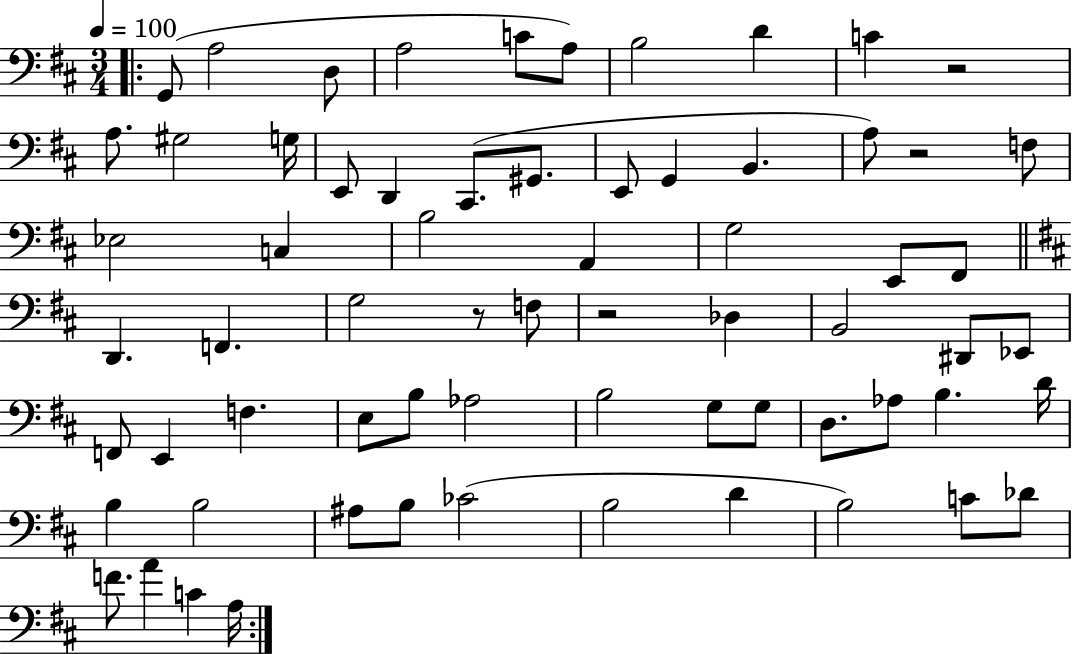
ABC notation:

X:1
T:
M:3/4
L:1/8
Q:1/4=100
K:D clef=bass
|: (G,, A,4 D, | A,4 =C A,) | B,4 D2 | =C2 z4 |
A,3/2 ^G,4 =G,/2 | E,, D,,2 (C,,3/2 ^G,,3/2 | E,, G,,2 B,,3 | A,) z4 =F, |
_E,4 =C,2 | B,4 A,,2 | G,4 E,, F,, ||
K:D clef=bass
D,,3 =F,,3 | G,4 z =F, | z4 _D,2 | B,,4 ^D,, _E,, |
=F,, E,,2 =F,3 | E, B, _A,4 | B,4 G, G, | D,3/2 _A, B,3 D/2 |
B,2 B,4 | ^A, B, (_C4 | B,4 D2 | B,4) =C _D |
=F3/2 A2 =C2 A,/2 :|